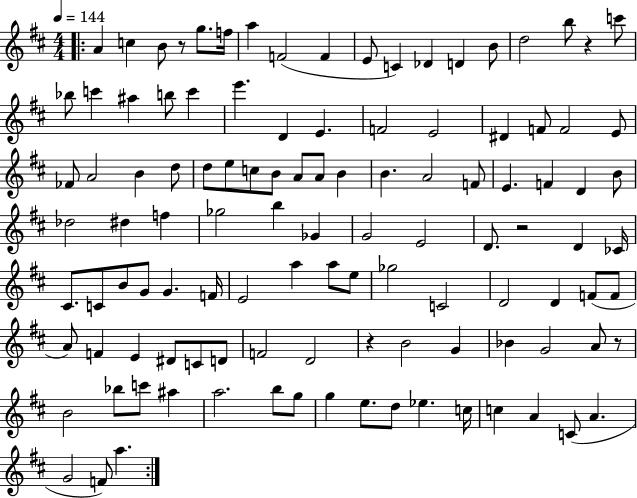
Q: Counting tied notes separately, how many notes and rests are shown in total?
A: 112